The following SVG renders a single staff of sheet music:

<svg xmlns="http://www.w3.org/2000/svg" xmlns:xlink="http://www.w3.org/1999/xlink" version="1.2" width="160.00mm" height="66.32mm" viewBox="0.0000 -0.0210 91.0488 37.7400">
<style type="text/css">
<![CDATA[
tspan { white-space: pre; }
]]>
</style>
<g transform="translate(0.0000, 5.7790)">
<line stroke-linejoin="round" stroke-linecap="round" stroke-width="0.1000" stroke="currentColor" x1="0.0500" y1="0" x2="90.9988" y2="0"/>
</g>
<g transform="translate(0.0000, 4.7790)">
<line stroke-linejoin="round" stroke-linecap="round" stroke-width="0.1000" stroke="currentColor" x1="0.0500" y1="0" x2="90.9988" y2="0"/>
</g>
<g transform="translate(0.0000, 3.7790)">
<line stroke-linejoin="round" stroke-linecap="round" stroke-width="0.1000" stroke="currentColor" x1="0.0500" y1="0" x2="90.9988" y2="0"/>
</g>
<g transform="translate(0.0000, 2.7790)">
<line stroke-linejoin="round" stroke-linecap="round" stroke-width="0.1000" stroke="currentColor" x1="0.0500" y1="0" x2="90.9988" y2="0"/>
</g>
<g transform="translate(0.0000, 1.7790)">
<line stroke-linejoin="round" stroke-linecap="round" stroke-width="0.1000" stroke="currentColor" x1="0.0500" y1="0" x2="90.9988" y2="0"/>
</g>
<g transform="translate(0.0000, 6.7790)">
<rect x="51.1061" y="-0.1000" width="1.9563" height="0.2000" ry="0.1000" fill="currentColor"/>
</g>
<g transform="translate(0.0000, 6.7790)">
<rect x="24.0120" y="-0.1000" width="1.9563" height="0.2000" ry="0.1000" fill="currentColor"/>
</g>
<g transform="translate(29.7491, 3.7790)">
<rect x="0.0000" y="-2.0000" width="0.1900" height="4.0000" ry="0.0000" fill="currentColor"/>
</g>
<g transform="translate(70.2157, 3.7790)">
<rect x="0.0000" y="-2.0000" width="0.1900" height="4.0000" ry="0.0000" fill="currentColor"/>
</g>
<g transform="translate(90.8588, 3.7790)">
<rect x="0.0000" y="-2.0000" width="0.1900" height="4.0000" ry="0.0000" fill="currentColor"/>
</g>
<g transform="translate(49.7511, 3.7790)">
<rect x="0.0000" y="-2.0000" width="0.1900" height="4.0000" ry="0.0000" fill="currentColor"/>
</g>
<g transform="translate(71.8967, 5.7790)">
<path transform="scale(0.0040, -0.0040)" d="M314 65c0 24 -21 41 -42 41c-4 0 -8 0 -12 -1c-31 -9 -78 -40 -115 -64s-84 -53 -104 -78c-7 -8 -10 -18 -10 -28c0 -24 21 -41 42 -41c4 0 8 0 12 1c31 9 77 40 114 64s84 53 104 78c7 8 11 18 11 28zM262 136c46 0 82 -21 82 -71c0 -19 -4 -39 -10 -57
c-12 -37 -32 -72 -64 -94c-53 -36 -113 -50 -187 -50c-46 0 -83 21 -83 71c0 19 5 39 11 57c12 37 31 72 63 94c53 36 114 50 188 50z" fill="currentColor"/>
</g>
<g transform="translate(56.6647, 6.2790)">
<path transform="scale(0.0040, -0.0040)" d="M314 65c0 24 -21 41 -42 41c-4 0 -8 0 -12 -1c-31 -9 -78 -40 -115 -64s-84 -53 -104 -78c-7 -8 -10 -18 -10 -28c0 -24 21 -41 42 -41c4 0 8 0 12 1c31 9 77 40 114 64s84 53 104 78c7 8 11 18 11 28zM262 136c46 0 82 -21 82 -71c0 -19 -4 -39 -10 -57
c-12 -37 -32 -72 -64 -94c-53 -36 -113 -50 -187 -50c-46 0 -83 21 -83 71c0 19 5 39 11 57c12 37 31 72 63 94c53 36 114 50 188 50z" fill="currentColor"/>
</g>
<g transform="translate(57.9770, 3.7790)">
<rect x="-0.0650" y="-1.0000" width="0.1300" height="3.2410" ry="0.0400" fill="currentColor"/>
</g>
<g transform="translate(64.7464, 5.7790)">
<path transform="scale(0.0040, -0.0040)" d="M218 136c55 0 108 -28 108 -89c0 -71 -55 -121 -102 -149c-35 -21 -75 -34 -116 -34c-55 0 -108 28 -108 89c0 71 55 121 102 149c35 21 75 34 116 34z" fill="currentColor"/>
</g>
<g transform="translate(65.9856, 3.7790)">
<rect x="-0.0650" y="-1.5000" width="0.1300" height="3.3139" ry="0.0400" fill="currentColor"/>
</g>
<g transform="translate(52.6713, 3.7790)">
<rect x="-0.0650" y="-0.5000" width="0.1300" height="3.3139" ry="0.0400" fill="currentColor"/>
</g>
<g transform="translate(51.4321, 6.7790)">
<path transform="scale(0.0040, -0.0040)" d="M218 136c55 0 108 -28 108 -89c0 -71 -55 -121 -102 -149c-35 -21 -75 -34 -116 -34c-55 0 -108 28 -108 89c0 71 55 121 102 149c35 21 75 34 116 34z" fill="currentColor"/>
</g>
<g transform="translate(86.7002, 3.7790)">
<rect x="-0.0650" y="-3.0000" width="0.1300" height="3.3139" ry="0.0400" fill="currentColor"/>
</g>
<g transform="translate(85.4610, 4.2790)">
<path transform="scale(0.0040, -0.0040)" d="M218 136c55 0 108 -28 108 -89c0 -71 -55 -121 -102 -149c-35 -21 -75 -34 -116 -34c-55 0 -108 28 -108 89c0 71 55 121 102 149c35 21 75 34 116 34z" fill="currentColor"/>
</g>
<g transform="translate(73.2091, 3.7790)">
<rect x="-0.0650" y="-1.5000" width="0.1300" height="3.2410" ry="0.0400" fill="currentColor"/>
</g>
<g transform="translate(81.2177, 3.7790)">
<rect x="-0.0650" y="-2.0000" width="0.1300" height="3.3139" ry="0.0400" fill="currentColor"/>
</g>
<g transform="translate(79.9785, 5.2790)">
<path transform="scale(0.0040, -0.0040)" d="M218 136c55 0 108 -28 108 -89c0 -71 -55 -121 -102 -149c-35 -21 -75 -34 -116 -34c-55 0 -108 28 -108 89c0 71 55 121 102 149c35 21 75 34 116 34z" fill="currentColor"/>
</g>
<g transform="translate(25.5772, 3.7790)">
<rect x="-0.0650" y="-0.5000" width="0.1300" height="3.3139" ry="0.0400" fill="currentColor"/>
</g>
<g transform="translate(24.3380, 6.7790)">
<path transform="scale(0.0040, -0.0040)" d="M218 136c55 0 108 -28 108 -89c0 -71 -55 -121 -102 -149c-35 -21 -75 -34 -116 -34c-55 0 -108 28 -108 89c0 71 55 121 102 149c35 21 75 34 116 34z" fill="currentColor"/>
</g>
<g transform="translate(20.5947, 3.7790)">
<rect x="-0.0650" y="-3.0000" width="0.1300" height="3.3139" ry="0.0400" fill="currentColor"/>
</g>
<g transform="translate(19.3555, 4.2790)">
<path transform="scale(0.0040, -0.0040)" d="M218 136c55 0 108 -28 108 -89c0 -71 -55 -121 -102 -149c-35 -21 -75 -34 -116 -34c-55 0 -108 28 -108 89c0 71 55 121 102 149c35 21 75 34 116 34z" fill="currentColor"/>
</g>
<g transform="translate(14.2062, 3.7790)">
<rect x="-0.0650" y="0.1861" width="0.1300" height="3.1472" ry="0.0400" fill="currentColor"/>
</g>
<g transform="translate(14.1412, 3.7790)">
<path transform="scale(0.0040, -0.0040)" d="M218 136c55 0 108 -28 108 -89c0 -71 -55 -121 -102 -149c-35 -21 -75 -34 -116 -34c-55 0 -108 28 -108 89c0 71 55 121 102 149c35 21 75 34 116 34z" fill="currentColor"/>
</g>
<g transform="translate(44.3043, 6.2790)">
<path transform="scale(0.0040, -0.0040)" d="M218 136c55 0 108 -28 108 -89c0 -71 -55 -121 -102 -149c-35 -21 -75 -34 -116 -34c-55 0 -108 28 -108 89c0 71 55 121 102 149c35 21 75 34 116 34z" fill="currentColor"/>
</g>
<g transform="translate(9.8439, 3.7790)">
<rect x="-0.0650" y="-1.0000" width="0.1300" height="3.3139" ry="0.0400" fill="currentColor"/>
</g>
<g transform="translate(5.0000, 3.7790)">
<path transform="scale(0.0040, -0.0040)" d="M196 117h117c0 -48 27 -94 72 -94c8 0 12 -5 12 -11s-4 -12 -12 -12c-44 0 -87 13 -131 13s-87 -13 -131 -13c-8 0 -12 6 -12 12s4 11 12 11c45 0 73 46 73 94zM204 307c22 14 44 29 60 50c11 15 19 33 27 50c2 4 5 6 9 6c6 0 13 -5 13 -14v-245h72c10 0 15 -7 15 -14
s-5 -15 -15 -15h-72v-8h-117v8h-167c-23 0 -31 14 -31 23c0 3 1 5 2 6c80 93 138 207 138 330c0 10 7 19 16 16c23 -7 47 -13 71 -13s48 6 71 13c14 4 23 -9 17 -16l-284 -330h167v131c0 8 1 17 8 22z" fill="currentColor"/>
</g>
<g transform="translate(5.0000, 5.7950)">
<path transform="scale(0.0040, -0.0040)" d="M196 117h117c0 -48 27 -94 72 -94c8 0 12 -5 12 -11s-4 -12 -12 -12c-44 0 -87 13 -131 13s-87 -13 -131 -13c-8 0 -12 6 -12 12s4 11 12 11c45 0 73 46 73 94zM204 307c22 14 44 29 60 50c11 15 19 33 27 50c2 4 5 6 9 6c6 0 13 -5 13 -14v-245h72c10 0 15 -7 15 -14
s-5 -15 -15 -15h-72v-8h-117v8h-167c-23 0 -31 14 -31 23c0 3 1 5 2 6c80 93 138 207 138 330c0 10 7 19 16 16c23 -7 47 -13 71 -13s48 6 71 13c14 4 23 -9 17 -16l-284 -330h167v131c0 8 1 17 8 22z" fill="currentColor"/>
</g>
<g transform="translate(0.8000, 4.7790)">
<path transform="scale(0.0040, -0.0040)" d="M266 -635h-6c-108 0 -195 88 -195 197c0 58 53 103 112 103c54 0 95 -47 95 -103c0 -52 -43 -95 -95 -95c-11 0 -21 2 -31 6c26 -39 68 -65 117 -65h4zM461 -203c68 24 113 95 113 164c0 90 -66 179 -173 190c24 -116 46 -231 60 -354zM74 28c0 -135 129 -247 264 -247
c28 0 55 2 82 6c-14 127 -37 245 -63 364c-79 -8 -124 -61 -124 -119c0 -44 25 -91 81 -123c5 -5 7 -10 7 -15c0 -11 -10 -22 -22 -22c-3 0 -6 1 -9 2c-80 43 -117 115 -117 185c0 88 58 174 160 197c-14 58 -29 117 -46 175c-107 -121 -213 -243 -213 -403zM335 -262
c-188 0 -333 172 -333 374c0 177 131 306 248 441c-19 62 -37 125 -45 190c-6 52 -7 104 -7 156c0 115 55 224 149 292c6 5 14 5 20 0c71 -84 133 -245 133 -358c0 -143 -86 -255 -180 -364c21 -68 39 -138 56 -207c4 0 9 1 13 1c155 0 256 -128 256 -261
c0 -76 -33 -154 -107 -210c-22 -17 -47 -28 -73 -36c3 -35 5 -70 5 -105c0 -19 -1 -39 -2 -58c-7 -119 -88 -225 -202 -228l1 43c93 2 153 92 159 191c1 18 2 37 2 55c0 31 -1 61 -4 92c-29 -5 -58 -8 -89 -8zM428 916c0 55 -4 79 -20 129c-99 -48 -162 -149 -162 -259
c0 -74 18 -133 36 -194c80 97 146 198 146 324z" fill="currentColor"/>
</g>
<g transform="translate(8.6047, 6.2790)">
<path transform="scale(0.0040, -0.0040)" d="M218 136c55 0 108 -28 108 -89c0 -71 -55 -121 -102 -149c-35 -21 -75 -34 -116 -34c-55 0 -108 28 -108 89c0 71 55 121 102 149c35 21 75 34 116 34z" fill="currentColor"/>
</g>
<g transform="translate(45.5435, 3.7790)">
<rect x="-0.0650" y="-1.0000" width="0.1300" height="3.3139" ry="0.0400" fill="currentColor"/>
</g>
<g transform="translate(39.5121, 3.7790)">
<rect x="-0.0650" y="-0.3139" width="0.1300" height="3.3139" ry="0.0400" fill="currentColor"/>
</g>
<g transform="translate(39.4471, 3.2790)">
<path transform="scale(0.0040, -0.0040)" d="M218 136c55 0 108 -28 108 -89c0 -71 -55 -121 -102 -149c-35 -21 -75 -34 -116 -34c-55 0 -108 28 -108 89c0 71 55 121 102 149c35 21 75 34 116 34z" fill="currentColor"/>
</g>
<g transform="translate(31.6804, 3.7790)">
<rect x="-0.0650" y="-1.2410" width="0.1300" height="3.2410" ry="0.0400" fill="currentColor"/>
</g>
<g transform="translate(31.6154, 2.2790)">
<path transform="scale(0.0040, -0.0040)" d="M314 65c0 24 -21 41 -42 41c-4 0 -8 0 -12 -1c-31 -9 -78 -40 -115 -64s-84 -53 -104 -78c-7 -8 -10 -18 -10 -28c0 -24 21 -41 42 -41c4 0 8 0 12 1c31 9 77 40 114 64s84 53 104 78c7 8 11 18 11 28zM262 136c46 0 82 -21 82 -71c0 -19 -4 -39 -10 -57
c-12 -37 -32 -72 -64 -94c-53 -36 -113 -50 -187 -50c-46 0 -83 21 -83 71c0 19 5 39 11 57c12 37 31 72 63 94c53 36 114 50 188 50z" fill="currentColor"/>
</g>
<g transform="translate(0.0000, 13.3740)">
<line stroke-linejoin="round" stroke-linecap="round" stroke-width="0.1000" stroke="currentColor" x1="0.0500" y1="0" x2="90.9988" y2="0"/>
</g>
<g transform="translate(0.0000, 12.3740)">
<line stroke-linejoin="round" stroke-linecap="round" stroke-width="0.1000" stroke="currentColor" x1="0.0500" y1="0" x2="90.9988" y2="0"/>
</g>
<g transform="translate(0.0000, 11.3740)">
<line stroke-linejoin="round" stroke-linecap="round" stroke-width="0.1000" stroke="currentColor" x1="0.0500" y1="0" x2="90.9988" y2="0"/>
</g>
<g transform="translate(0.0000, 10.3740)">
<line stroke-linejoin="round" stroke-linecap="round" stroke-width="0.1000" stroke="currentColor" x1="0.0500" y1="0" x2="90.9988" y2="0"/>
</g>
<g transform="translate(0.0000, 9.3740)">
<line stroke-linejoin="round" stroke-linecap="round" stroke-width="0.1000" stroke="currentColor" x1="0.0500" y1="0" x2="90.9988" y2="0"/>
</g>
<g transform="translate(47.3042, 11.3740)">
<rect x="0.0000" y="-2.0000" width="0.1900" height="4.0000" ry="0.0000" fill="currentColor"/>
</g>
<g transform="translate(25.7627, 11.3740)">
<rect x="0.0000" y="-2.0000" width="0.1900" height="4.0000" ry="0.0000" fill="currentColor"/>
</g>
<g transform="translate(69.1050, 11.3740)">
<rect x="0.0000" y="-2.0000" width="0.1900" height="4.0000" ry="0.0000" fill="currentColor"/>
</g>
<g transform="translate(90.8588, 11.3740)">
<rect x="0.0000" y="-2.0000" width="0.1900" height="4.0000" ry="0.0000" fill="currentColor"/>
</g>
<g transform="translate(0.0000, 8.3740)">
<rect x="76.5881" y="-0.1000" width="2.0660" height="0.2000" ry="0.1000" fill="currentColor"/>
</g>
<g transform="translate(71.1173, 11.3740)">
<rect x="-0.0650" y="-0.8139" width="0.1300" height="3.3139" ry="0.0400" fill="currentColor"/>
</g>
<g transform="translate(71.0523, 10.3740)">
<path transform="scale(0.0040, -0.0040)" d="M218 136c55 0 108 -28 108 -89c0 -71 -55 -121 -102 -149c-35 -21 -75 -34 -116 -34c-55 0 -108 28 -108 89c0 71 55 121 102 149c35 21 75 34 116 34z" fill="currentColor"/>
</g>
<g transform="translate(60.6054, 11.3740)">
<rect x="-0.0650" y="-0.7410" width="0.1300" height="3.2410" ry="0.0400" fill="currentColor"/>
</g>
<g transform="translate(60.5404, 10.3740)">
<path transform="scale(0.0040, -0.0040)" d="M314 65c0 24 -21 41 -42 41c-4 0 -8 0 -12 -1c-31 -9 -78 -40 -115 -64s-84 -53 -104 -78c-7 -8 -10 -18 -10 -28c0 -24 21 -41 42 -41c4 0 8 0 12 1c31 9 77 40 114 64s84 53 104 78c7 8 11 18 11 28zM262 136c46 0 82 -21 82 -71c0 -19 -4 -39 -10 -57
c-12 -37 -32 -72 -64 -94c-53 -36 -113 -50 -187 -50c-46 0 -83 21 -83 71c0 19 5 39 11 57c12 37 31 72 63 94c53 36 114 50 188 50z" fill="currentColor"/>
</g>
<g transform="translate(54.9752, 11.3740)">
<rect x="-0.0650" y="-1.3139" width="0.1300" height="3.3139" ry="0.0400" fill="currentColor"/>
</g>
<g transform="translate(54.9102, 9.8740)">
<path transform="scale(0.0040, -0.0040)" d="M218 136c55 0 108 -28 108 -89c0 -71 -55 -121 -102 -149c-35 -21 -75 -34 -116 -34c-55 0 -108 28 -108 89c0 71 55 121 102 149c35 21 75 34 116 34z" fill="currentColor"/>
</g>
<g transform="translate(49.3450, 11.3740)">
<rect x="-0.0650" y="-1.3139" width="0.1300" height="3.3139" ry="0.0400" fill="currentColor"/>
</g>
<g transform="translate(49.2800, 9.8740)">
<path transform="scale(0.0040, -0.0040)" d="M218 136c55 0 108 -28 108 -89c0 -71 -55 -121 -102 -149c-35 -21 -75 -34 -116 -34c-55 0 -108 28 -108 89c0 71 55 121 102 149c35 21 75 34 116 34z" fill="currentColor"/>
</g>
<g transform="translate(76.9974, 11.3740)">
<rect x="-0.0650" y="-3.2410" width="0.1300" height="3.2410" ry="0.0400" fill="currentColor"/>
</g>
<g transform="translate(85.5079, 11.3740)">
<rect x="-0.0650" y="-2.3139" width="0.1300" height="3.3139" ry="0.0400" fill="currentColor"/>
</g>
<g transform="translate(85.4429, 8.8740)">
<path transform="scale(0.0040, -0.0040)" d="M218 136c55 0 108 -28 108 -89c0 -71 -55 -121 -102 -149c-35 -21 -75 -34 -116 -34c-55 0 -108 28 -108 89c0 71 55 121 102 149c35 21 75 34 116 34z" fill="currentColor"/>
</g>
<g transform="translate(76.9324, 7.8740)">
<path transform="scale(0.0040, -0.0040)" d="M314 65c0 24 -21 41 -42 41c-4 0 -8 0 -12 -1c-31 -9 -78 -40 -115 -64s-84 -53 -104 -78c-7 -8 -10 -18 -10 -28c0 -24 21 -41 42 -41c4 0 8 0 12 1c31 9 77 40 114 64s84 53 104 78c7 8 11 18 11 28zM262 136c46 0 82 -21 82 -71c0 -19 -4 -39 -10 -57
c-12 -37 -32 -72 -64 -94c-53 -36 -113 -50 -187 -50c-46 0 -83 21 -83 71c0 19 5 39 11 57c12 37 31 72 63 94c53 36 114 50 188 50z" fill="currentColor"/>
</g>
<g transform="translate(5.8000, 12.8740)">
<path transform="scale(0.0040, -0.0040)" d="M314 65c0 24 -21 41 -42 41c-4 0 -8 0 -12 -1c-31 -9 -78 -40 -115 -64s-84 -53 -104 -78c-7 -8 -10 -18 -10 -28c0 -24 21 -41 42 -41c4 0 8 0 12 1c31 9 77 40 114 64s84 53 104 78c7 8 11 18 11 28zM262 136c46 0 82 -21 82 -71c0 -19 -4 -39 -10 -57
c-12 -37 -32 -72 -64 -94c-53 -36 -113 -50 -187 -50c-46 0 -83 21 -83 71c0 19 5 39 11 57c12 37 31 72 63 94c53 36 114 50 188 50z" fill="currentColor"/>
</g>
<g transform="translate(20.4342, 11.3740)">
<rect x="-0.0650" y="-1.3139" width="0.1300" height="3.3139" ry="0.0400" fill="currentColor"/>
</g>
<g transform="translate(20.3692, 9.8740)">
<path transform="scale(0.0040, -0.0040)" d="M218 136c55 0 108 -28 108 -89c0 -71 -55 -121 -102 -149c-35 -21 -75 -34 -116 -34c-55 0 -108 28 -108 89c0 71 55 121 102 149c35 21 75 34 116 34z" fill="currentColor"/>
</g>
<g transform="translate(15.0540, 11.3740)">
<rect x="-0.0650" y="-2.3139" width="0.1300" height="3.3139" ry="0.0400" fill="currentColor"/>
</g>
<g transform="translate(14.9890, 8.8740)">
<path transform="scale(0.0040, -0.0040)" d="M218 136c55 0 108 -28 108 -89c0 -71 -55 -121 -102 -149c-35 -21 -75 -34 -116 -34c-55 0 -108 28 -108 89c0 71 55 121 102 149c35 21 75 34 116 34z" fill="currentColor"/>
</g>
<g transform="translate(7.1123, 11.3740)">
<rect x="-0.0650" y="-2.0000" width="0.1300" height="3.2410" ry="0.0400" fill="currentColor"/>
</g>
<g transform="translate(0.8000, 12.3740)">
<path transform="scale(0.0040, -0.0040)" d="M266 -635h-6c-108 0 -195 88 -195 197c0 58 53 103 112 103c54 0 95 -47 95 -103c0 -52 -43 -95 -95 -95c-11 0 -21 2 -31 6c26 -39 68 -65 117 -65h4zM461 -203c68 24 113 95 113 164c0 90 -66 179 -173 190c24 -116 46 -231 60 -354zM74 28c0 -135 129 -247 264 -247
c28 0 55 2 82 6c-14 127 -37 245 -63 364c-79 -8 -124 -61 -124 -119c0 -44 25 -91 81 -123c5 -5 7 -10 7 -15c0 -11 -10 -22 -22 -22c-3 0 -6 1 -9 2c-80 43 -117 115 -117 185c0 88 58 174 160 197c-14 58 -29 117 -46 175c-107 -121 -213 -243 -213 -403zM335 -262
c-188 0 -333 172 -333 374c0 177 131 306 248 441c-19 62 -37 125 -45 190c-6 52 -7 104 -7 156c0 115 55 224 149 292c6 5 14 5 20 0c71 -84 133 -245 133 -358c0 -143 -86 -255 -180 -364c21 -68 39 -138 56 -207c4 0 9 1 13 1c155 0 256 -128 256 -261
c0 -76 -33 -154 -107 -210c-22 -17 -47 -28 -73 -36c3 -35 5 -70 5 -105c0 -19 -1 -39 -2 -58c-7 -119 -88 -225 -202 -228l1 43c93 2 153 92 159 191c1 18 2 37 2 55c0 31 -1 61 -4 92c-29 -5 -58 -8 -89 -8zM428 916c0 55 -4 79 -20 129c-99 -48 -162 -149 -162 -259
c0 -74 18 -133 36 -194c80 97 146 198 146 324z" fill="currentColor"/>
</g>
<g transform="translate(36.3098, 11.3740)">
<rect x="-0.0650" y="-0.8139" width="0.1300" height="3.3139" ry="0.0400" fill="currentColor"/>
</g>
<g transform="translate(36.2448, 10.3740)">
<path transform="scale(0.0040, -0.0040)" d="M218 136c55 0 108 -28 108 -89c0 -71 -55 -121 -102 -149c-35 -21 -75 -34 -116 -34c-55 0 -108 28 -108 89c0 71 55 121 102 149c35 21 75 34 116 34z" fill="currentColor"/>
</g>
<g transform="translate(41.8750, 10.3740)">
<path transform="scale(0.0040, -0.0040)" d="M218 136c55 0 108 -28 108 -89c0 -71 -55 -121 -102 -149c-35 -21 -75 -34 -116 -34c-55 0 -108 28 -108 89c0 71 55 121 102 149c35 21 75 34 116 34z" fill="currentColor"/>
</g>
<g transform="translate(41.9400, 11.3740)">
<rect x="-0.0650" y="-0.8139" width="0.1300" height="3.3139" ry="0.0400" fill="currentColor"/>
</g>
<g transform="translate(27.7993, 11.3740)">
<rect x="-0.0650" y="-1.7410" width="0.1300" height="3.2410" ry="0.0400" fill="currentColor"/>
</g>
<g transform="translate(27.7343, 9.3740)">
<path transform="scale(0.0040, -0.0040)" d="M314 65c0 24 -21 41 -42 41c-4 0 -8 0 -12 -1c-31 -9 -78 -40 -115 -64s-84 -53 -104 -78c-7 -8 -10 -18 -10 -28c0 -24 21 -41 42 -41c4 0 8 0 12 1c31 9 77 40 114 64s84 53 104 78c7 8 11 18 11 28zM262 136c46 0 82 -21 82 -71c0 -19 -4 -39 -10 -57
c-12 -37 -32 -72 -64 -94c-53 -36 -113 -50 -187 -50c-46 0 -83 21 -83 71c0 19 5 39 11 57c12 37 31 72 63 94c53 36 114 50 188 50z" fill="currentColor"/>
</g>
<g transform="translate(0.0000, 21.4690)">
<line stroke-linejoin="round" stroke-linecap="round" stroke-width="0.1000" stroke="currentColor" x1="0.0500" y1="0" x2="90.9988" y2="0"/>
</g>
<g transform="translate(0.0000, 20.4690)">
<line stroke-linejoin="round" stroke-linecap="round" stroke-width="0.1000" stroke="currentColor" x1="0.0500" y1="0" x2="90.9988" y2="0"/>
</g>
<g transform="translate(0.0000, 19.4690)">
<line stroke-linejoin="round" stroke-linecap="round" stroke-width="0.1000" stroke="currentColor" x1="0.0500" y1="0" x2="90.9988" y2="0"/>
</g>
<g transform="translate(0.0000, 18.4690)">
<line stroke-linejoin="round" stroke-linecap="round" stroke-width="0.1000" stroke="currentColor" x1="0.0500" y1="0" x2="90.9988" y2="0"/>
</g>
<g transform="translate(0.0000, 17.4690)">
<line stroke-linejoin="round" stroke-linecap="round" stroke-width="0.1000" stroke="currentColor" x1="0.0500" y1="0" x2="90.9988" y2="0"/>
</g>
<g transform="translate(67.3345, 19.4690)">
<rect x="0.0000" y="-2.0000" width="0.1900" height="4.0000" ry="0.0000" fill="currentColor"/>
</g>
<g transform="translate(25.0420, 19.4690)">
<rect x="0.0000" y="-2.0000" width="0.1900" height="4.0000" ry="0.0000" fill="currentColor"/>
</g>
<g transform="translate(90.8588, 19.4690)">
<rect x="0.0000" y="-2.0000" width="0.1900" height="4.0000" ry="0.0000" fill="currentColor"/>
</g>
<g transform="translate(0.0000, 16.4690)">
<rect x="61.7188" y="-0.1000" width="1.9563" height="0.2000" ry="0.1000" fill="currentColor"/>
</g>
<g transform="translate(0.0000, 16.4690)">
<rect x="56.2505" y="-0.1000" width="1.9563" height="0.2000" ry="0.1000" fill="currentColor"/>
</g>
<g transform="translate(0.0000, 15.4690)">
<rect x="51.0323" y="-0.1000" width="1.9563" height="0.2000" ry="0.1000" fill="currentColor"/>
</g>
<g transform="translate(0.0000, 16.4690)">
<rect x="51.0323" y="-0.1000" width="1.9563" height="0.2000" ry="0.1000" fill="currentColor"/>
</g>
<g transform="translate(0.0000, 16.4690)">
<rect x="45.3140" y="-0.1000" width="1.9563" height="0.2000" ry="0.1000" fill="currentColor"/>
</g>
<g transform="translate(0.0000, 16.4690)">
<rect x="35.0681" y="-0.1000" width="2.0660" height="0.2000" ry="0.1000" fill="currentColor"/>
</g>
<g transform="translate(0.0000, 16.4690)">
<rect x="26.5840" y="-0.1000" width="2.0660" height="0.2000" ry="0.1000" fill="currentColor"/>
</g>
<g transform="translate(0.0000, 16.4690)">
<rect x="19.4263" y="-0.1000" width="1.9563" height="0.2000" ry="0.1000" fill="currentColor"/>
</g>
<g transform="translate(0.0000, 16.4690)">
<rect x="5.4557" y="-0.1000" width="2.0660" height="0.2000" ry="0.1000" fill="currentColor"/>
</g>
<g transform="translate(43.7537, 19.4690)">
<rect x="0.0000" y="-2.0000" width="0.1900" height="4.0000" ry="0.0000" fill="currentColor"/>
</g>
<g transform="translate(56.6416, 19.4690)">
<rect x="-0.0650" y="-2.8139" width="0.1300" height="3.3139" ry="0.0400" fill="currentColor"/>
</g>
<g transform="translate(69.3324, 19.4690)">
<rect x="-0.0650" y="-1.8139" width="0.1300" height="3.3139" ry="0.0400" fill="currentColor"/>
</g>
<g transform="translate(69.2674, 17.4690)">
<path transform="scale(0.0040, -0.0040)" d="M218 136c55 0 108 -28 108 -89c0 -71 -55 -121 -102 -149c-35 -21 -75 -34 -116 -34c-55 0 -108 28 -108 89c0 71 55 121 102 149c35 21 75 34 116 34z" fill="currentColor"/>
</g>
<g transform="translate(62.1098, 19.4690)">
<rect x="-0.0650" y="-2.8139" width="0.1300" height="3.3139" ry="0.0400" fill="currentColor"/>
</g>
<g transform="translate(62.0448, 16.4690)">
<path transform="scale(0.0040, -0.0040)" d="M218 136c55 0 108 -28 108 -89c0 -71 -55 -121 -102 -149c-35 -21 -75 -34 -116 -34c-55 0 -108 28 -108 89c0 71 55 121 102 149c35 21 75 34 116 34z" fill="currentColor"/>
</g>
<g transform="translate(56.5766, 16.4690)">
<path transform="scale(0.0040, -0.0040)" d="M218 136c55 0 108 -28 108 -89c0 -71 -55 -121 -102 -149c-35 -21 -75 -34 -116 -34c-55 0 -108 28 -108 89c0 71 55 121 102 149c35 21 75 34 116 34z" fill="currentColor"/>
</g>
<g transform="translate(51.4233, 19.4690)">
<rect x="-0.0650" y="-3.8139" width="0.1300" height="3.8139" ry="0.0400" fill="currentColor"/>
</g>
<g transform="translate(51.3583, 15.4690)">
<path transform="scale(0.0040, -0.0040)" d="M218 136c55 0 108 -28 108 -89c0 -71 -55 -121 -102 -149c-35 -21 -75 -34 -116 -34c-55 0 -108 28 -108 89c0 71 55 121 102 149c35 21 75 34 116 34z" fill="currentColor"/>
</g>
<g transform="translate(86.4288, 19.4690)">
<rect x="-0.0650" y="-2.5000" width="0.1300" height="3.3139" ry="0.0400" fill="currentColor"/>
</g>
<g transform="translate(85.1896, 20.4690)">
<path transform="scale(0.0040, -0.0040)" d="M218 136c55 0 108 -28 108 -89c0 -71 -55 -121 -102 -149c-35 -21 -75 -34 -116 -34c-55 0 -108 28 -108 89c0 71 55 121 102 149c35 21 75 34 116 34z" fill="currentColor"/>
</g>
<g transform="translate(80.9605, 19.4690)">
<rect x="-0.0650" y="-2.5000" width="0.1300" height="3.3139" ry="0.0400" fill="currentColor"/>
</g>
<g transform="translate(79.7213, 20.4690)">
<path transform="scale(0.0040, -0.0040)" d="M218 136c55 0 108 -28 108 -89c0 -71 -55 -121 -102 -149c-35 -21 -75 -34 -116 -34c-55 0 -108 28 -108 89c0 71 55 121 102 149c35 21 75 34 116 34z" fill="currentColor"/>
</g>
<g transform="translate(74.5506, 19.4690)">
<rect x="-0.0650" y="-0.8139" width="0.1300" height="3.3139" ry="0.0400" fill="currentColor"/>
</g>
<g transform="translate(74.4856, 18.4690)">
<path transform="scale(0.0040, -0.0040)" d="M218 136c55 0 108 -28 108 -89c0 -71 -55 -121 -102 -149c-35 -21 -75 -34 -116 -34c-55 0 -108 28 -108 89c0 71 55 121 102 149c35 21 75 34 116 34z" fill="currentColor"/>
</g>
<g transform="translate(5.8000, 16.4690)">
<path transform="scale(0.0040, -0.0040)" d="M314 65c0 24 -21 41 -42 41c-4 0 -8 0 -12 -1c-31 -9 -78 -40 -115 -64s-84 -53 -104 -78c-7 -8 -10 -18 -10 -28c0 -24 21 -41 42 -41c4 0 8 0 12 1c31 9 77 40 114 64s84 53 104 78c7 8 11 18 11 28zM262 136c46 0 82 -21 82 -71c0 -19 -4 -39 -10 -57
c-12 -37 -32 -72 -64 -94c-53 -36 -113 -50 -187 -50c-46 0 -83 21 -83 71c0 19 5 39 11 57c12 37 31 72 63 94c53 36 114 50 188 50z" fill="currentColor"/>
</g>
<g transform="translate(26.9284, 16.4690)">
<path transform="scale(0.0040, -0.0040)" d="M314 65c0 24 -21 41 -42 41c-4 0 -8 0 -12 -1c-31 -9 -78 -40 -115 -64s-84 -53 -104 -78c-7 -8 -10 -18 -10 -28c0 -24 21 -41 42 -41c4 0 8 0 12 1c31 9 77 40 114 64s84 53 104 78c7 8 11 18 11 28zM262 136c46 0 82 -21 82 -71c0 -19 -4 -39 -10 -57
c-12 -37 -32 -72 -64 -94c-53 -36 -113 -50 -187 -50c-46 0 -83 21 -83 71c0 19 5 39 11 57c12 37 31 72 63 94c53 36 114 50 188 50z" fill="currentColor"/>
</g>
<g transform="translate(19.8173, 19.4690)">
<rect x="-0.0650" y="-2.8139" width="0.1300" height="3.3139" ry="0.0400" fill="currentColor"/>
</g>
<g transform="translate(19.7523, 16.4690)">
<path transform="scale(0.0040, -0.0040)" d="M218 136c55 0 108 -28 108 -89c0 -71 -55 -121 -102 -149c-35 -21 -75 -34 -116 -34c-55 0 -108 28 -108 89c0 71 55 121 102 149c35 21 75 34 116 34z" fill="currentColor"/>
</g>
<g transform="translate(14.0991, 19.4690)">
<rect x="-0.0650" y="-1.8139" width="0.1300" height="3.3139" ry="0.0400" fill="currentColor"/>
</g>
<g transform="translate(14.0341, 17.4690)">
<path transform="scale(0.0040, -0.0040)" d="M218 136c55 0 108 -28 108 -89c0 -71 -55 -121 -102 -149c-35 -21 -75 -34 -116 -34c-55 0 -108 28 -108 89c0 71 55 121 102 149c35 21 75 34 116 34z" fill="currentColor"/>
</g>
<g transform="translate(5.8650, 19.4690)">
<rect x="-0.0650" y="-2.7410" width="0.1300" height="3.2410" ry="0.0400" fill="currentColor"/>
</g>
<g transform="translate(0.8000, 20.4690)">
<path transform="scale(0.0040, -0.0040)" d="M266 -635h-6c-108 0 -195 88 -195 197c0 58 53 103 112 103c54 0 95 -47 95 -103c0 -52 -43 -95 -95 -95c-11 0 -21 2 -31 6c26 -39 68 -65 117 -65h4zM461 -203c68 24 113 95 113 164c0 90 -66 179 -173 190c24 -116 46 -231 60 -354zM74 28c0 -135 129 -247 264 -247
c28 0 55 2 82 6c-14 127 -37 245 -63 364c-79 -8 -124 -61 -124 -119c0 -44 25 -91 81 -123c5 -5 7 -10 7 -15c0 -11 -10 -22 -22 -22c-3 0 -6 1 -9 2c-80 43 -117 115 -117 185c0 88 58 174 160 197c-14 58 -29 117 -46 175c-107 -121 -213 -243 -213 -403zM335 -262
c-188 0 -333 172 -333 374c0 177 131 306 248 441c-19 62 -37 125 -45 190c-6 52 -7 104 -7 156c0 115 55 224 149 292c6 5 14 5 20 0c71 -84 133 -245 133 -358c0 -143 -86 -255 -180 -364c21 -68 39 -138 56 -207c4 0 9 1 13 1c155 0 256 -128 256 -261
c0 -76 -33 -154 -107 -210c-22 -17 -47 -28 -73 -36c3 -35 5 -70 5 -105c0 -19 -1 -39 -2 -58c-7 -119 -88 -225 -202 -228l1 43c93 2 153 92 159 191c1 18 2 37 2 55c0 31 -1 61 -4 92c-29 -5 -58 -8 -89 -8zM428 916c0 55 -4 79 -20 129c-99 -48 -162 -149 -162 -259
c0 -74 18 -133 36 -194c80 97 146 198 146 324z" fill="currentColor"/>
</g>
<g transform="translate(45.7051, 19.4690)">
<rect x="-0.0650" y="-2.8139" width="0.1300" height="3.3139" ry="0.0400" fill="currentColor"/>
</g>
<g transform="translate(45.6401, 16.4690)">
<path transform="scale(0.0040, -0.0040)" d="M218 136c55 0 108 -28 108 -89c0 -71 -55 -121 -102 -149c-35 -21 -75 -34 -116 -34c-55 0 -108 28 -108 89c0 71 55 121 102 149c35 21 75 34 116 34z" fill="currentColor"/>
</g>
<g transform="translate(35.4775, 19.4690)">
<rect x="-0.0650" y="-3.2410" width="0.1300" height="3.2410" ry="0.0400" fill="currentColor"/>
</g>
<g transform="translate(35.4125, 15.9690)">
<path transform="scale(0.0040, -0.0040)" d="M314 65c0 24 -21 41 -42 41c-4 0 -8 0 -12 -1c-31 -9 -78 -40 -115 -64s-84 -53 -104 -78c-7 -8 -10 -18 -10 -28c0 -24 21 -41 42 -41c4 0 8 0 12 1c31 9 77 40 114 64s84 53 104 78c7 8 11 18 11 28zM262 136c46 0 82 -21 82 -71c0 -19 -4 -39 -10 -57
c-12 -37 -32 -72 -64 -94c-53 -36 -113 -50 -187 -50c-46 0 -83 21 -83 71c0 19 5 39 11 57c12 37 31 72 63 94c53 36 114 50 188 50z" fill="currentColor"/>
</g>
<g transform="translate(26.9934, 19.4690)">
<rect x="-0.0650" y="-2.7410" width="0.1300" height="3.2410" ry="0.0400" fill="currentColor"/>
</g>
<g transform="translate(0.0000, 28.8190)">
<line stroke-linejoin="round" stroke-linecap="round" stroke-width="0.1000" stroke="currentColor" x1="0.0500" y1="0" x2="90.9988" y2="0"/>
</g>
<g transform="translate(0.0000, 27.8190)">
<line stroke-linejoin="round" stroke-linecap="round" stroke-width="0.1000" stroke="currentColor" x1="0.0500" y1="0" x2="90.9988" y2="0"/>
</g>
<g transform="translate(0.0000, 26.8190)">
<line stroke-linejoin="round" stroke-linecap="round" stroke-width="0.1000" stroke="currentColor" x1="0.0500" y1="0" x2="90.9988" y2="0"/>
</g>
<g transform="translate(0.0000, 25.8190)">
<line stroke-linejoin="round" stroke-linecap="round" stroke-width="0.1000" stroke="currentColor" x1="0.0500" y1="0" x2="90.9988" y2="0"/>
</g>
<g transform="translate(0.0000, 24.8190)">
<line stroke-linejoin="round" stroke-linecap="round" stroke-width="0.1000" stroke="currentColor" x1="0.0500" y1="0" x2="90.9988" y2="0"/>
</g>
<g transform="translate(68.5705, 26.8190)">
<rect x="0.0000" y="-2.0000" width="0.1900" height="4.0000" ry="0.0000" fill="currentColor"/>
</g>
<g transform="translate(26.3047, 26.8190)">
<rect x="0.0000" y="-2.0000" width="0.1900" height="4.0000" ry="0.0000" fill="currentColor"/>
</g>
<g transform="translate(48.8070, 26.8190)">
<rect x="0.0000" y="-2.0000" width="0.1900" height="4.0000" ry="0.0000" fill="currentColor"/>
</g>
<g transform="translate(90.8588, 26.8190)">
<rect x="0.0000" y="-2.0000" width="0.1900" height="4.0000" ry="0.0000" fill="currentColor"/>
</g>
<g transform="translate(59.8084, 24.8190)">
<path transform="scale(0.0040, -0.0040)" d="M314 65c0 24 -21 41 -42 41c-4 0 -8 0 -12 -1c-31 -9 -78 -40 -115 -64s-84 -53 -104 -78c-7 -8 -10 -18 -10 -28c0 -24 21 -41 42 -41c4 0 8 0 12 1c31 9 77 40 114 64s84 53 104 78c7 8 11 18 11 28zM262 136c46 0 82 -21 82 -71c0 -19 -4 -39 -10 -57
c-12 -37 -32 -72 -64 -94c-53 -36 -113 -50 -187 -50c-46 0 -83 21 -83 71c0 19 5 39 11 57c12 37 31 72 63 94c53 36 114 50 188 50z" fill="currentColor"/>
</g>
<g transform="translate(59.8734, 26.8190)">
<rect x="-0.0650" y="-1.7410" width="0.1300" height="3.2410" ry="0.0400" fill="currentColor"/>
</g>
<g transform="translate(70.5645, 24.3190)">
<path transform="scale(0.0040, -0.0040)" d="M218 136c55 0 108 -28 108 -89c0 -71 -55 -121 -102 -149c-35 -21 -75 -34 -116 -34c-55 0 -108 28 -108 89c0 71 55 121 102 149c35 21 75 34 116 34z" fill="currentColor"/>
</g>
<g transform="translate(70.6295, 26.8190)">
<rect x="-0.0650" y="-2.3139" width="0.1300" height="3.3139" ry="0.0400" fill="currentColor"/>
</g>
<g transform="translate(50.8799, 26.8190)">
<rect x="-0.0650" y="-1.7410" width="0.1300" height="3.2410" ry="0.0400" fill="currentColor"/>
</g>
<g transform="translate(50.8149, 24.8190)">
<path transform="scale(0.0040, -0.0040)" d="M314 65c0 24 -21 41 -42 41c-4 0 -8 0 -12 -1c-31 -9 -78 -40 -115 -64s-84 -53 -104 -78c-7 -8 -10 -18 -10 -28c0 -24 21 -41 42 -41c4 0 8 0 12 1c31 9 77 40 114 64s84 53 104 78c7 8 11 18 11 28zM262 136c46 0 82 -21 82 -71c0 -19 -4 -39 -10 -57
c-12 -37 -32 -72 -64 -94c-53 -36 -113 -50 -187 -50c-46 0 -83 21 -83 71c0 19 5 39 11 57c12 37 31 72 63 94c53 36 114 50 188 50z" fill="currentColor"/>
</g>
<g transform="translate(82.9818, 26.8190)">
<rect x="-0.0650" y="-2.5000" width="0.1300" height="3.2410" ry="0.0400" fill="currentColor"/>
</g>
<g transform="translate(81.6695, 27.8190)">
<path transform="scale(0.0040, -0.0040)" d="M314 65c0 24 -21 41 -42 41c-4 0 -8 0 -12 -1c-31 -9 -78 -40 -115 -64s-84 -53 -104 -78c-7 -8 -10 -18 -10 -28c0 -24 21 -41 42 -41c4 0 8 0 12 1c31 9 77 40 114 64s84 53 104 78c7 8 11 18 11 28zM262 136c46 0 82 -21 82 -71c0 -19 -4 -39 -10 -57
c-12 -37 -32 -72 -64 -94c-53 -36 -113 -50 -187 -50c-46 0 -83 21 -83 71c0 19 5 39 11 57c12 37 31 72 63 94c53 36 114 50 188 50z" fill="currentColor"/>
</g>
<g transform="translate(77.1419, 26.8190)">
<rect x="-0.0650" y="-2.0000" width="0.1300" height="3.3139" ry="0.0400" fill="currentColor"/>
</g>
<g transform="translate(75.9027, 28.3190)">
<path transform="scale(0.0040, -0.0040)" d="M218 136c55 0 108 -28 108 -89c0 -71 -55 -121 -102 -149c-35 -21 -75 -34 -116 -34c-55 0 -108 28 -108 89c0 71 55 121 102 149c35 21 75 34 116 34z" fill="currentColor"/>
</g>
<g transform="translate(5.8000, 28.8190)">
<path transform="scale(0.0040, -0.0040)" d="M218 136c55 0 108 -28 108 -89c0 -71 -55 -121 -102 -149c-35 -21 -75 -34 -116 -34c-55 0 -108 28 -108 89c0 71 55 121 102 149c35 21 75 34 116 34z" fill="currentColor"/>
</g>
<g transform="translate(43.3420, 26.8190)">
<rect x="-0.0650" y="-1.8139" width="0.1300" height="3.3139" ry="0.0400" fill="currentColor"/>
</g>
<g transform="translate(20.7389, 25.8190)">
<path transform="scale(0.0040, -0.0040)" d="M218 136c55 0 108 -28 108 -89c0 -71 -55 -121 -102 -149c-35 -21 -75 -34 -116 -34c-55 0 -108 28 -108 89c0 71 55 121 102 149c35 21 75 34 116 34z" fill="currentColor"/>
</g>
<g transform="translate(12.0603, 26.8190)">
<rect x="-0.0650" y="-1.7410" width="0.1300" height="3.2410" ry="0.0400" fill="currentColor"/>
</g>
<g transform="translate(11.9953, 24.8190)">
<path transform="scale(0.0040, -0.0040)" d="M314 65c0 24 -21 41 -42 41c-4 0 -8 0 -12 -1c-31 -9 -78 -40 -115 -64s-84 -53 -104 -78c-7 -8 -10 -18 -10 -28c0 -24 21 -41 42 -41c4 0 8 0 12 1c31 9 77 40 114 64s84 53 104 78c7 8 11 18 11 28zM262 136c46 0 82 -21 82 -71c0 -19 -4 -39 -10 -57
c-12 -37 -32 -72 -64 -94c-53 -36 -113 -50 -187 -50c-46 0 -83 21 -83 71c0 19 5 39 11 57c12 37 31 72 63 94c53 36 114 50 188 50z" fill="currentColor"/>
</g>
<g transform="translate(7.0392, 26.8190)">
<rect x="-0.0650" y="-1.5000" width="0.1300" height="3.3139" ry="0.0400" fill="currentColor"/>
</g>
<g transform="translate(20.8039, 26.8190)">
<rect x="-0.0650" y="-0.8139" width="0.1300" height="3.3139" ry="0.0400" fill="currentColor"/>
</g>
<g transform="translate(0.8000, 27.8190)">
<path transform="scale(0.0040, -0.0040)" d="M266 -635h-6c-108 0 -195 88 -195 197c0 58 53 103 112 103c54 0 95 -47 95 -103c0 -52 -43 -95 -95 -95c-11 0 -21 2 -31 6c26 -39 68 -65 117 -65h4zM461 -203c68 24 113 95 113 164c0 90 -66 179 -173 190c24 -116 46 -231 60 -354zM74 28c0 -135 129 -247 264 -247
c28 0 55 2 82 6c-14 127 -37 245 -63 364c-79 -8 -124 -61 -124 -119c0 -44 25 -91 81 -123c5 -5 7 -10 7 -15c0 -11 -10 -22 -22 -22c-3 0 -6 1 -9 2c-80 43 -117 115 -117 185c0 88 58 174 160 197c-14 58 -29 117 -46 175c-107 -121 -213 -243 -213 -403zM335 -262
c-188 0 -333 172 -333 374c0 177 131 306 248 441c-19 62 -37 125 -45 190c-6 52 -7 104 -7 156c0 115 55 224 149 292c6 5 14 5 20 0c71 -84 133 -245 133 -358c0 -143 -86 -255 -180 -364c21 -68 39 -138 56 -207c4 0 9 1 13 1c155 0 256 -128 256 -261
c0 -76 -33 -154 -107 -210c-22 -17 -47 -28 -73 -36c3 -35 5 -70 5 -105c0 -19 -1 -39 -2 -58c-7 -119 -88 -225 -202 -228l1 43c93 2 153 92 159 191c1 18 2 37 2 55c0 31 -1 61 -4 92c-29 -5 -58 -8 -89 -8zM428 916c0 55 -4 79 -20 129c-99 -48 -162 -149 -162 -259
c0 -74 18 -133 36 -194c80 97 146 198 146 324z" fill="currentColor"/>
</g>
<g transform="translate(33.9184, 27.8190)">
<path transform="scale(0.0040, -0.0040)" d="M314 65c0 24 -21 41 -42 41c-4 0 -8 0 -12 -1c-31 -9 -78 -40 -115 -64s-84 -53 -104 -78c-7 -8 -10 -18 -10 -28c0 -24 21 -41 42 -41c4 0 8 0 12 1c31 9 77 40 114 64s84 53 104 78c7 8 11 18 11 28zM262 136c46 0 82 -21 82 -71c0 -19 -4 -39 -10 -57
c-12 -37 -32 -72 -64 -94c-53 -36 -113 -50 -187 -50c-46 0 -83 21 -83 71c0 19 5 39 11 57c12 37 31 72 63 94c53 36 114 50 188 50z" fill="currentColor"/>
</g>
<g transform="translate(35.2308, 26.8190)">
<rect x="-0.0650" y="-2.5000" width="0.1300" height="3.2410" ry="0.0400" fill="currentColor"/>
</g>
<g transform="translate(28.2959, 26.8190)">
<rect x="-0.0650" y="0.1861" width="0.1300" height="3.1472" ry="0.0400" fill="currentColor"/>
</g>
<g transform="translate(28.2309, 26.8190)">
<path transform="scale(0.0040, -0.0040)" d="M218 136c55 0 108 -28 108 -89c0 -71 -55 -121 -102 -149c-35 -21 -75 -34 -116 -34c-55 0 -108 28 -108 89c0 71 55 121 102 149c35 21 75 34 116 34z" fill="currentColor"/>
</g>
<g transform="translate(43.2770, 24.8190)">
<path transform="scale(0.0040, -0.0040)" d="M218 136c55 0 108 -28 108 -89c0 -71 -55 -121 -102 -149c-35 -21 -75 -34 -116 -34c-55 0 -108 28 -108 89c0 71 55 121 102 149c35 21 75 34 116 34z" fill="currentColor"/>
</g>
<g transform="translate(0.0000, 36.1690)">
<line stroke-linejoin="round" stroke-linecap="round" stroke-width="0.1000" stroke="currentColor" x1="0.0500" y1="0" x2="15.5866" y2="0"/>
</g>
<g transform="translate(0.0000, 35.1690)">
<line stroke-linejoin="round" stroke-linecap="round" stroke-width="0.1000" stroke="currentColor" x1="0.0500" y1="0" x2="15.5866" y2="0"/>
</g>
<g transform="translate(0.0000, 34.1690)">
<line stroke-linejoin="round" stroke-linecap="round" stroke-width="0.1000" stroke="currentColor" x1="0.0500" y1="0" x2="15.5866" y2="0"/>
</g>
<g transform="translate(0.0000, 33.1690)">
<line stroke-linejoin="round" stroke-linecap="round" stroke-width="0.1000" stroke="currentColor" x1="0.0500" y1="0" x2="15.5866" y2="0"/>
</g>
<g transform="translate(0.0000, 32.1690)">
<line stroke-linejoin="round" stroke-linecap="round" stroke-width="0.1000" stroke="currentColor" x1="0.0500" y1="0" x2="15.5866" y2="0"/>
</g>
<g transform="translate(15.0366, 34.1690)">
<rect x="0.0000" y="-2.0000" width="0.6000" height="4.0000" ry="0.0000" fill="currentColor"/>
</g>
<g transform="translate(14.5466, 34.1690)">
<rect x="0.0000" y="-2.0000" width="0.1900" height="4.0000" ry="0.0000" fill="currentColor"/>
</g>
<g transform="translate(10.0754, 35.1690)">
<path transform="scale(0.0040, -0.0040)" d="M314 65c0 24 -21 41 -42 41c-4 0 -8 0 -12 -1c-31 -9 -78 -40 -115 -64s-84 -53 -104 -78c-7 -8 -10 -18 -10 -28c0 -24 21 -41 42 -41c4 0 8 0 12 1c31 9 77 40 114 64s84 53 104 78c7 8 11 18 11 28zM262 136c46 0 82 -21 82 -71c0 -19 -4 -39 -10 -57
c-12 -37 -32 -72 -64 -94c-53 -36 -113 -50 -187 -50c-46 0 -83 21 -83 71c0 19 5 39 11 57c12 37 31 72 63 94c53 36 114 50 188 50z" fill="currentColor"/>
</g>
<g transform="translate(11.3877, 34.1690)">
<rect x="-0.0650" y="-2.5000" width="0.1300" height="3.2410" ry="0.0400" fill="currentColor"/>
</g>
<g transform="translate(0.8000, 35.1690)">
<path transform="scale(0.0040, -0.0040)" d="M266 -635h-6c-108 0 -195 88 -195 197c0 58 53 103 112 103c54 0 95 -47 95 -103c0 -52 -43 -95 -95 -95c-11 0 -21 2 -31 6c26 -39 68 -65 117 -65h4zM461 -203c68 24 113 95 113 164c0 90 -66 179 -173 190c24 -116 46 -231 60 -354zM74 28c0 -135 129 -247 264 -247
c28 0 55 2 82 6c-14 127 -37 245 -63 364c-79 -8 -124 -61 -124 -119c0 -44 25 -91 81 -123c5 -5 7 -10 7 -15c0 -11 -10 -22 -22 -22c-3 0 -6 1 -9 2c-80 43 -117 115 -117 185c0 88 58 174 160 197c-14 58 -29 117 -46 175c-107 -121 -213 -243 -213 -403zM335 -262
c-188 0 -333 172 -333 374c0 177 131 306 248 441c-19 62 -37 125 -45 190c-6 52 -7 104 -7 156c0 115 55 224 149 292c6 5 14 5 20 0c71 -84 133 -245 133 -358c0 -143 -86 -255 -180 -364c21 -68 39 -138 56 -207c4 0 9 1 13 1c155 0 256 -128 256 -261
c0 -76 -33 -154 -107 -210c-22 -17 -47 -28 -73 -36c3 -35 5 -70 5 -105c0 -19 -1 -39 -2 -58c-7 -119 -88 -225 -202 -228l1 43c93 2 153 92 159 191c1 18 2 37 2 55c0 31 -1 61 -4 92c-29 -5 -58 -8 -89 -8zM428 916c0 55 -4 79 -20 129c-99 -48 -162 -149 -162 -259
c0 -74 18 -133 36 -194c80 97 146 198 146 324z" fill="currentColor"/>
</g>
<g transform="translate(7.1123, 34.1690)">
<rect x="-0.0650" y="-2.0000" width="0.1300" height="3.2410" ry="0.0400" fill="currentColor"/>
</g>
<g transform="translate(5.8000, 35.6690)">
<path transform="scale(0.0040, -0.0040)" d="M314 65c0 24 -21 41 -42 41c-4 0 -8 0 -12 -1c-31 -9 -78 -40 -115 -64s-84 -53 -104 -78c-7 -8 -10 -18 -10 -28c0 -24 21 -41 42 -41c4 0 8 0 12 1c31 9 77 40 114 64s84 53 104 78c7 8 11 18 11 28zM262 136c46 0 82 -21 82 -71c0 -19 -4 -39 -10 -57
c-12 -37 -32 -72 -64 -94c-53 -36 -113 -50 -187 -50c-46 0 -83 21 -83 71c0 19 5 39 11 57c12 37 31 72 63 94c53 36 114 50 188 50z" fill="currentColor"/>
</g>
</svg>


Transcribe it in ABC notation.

X:1
T:
M:4/4
L:1/8
K:C
D2 B2 A2 C2 | e4 c2 D2 | C2 D4 E2 | E4 F2 A2 |
F4 g2 e2 | f4 d2 d2 | e2 e2 d4 | d2 b4 g2 |
a4 f2 a2 | a4 b4 | a2 c'2 a2 a2 | f2 d2 G2 G2 |
E2 f4 d2 | B2 G4 f2 | f4 f4 | g2 F2 G4 |
F4 G4 |]